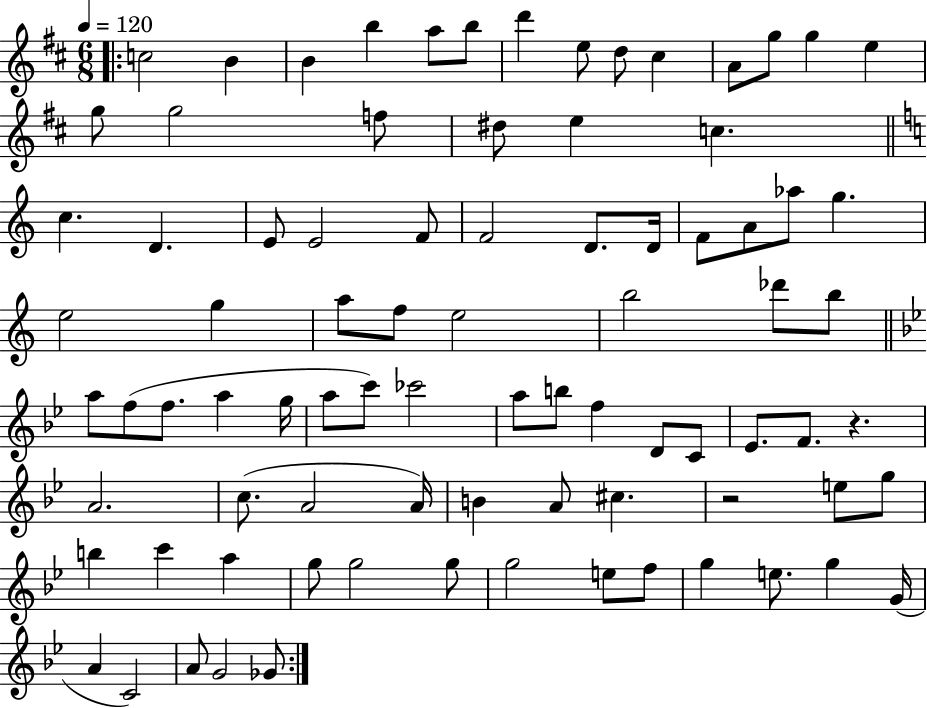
{
  \clef treble
  \numericTimeSignature
  \time 6/8
  \key d \major
  \tempo 4 = 120
  \repeat volta 2 { \bar ".|:" c''2 b'4 | b'4 b''4 a''8 b''8 | d'''4 e''8 d''8 cis''4 | a'8 g''8 g''4 e''4 | \break g''8 g''2 f''8 | dis''8 e''4 c''4. | \bar "||" \break \key a \minor c''4. d'4. | e'8 e'2 f'8 | f'2 d'8. d'16 | f'8 a'8 aes''8 g''4. | \break e''2 g''4 | a''8 f''8 e''2 | b''2 des'''8 b''8 | \bar "||" \break \key bes \major a''8 f''8( f''8. a''4 g''16 | a''8 c'''8) ces'''2 | a''8 b''8 f''4 d'8 c'8 | ees'8. f'8. r4. | \break a'2. | c''8.( a'2 a'16) | b'4 a'8 cis''4. | r2 e''8 g''8 | \break b''4 c'''4 a''4 | g''8 g''2 g''8 | g''2 e''8 f''8 | g''4 e''8. g''4 g'16( | \break a'4 c'2) | a'8 g'2 ges'8 | }
}